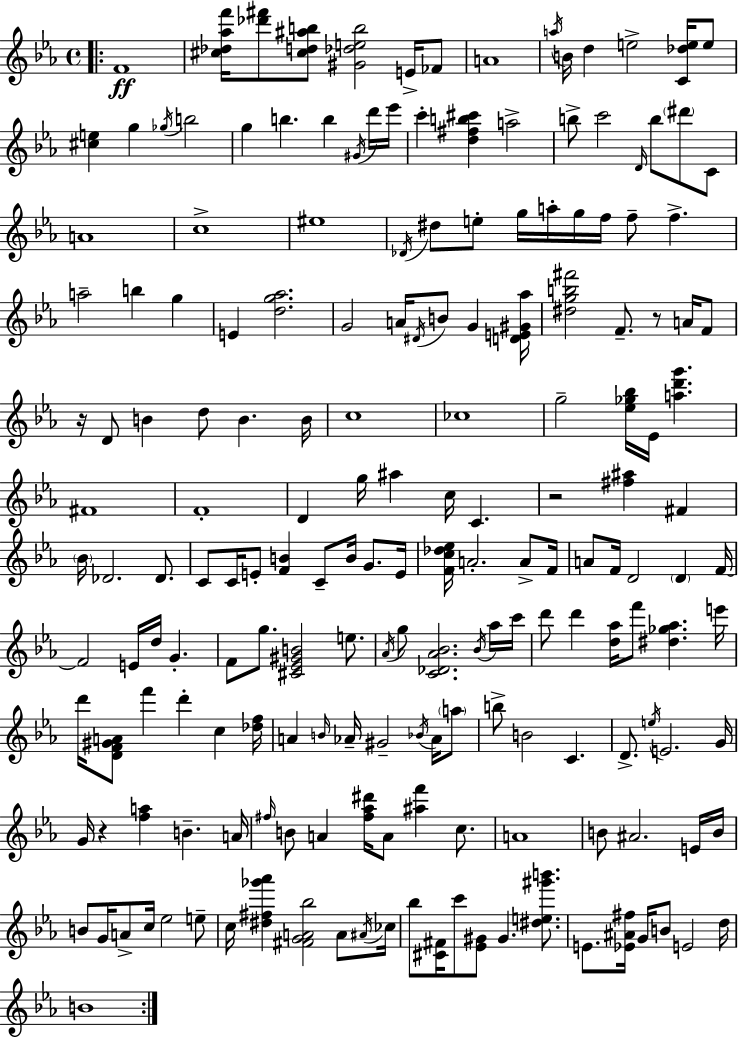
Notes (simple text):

F4/w [C#5,Db5,Ab5,F6]/s [Db6,F#6]/e [C#5,D5,A#5,B5]/e [G#4,Db5,E5,B5]/h E4/s Fb4/e A4/w {A5/s} B4/s D5/q E5/h [C4,Db5,E5]/s E5/e [C#5,E5]/q G5/q {Gb5/s} B5/h G5/q B5/q. B5/q {G#4/s} D6/s Eb6/s C6/q [D5,F#5,B5,C#6]/q A5/h B5/e C6/h {D4/s} B5/e D#6/e C4/e A4/w C5/w E#5/w {Db4/s} D#5/e E5/e G5/s A5/s G5/s F5/s F5/e F5/q. A5/h B5/q G5/q E4/q [D5,G5,Ab5]/h. G4/h A4/s {D#4/s} B4/e G4/q [D4,E4,G#4,Ab5]/s [D#5,G5,B5,F#6]/h F4/e. R/e A4/s F4/e R/s D4/e B4/q D5/e B4/q. B4/s C5/w Cb5/w G5/h [Eb5,Gb5,Bb5]/s Eb4/s [A5,D6,G6]/q. F#4/w F4/w D4/q G5/s A#5/q C5/s C4/q. R/h [F#5,A#5]/q F#4/q Bb4/s Db4/h. Db4/e. C4/e C4/s E4/e [F4,B4]/q C4/e B4/s G4/e. E4/s [F4,C5,Db5,Eb5]/s A4/h. A4/e F4/s A4/e F4/s D4/h D4/q F4/s F4/h E4/s D5/s G4/q. F4/e G5/e. [C#4,Eb4,G#4,B4]/h E5/e. {Ab4/s} G5/e [C4,Db4,Ab4,Bb4]/h. {Bb4/s} Ab5/s C6/s D6/e D6/q [D5,Ab5]/s F6/e [D#5,Gb5,Ab5]/q. E6/s D6/s [D4,F4,G#4,A4]/e F6/q D6/q C5/q [Db5,F5]/s A4/q {B4/s} Ab4/s G#4/h {Bb4/s} Ab4/s A5/e B5/e B4/h C4/q. D4/e. {E5/s} E4/h. G4/s G4/s R/q [F5,A5]/q B4/q. A4/s {F#5/s} B4/e A4/q [F#5,Ab5,D#6]/s A4/e [A#5,F6]/q C5/e. A4/w B4/e A#4/h. E4/s B4/s B4/e G4/s A4/e C5/s Eb5/h E5/e C5/s [D#5,F#5,Gb6,Ab6]/q [F#4,G4,A4,Bb5]/h A4/e {A#4/s} Cb5/s Bb5/e [C#4,F#4]/s C6/e [Eb4,G#4]/e G#4/q. [D#5,E5,G#6,B6]/e. E4/e. [Eb4,A#4,F#5]/s G4/s B4/e E4/h D5/s B4/w